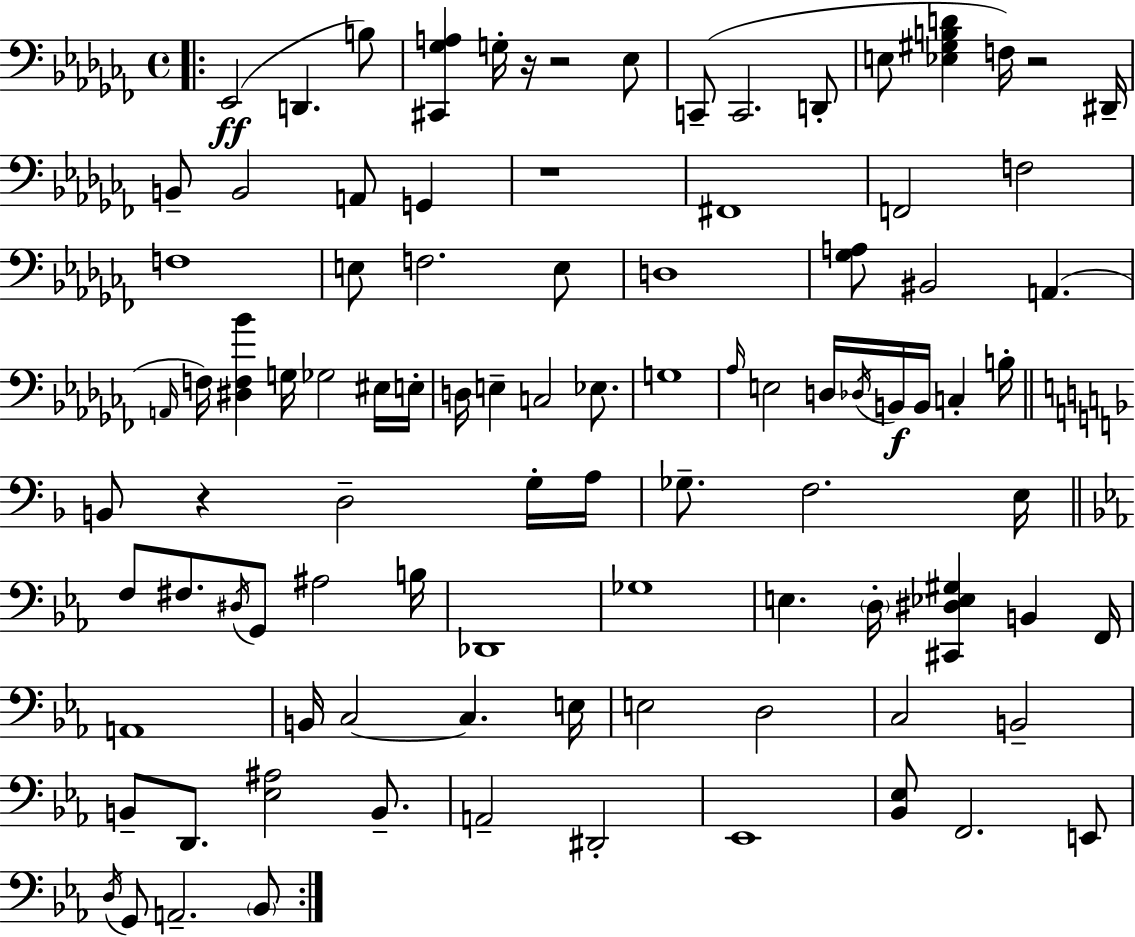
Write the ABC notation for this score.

X:1
T:
M:C
L:1/8
K:Abm clef=bass
|: (!ff!E,,4 =D,,3 =B,) | [^C,,G,=A,]2 .=G,/2 z/2 z4 E, | (!tenuto!=C,, =C,,6 .=D,, | =E, [_E,^G,=B,=D]2 =F,/2) z4 !tenuto!^D,,/2 |
!tenuto!=B,, =B,,4 =A,, =G,,2 | z8 | ^F,,8 | =F,,4 =F,4 |
=F,8 | =E, =F,6 =E, | =D,8 | [G,=A,] ^B,,4 (=A,,3 |
{=A,,/2} =F,/2) [^D,=F,B]2 =G,/2 _G,4 ^E,/2 .=E,/2 | =D,/2 !tenuto!=E,2 =C,4 _E,3/2 | =G,8 | {A,/2} =E,4 =D,/2 {/_D,/2} !f!=B,,/2 =B,,/2 .=C,2 .=B,/2 ||
K:F clef=bass
=B,, z2 !tenuto!D,4 .G,/2 A,/2 | !tenuto!_G,3/2 F,6 E,/2 ||
K:Cm clef=bass
F, ^F,3/2 {/^D,/2} G,, ^A,4 =B,/2 | _D,,8 | _G,8 | =E,3 .D,/2 [^C,,^D,_E,^G,]2 =B,,2 F,,/2 |
=A,,8 | =B,,/2 C,4- C,3 =E,/2 | =E,4 D,4 | C,4 !tenuto!=B,,4 |
!tenuto!=B,, D,,3/2 [E,^A,]4 !tenuto!=B,,3/2 | !tenuto!=A,,4 .^D,,4 | E,,8 | [B,,E,] F,,6 =E,, |
{/D,/2} G,, !tenuto!=A,,6 B,, :|